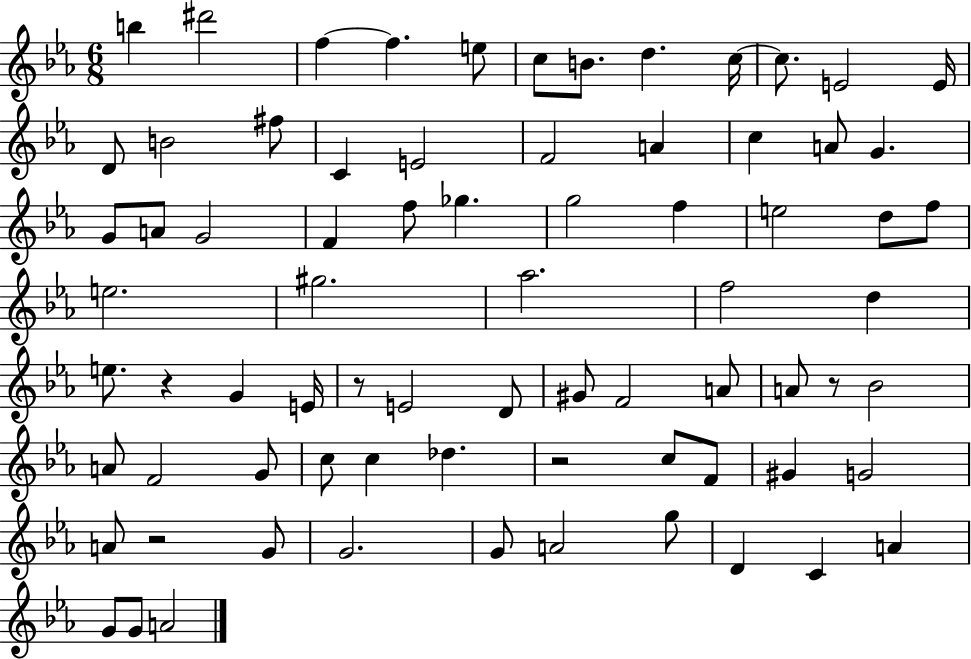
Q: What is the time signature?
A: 6/8